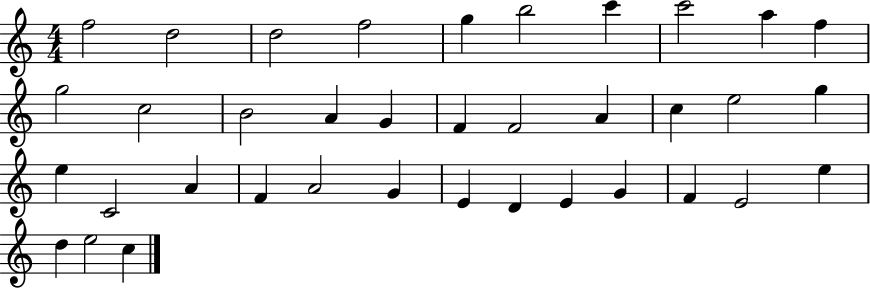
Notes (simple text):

F5/h D5/h D5/h F5/h G5/q B5/h C6/q C6/h A5/q F5/q G5/h C5/h B4/h A4/q G4/q F4/q F4/h A4/q C5/q E5/h G5/q E5/q C4/h A4/q F4/q A4/h G4/q E4/q D4/q E4/q G4/q F4/q E4/h E5/q D5/q E5/h C5/q